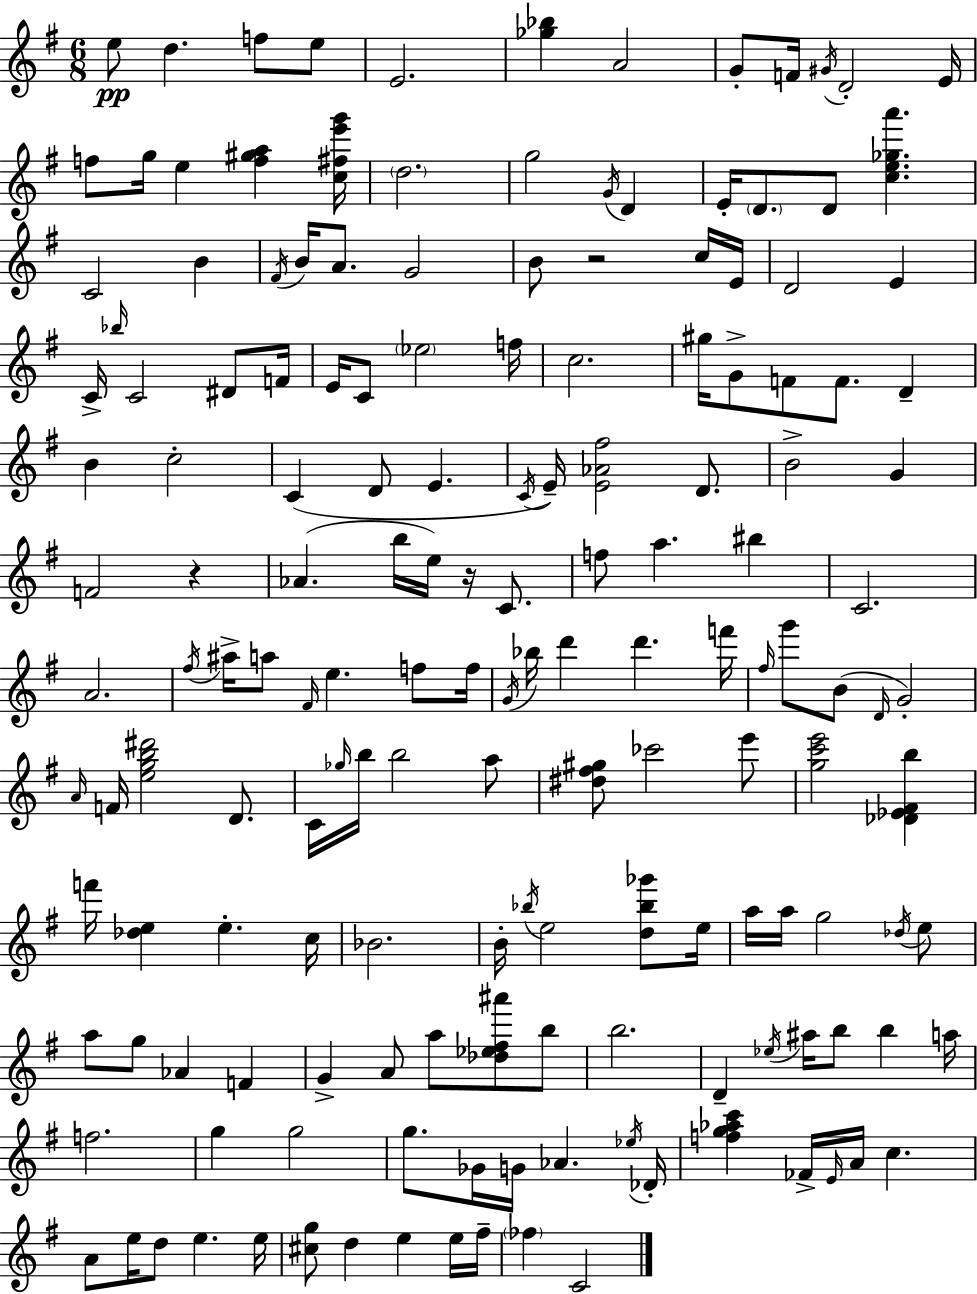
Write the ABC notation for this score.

X:1
T:
M:6/8
L:1/8
K:Em
!pp!e d3 =f e | E6 | [_g_b]2 A4 | .G =F/2 {/^G/2} .D4 E/2 |
=f g/2 e2 [=f^ga]2 [c^fe'=g']/2 | d6 | g4 {/G/2} D2 | .E/2 D3/2 D [ce_ga']3 |
C4 B2 | {/F/2} B/2 A3/2 G4 | B z4 c/2 E/2 | D4 E2 |
!accent!C/2 {_b/2} C4 ^D =F/2 | E/2 C _e4 =f/2 | c6 | ^g/2 !accent!=G =F =F3/2 !tenuto!D2 |
B2 .c4 | (C2 D E3 | {/C/2} !tenuto!E/2) [E_Af]4 D3/2 | !accent!B4 G2 |
=F4 z2 | (_A3 b/2 e/2) z/2 C3/2 | =f a3 ^b2 | C6 |
A6 | {/f/2} !accent!^a/2 =a {F/2} e3 =f =f/2 | {/G/2} _b/2 d'2 d'3 =f'/2 | {f/2} g' (B {D/2} .G4) |
{A/2} =F/2 [egb^d']4 =D3/2 | C/2 {_g/2} b/2 b4 a | [^df^g] _c'4 e' | [gc'e']4 [_D_EFb]2 |
=f'/2 [_de]2 .e3 c/2 | _B6 | .B/2 {/_b/2} e4 [d_b_g'] e/2 | a/2 a/2 g4 {/_d/2} e |
a g _A2 =F2 | !accent!G2 A a [_d_ef^a'] b | b6 | !tenuto!D2 {/_e/2} ^a/2 b b2 =a/2 |
=f6 | g2 g4 | g3/2 _G/2 =G/2 _A3 {/_e/2} ._D/2 | [=fg_ac']2 !accent!_F/2 {E/2} =A/2 c3 |
A e/2 d e3 e/2 | [^cg] d2 e2 e/2 !tenuto!f/2 | _f2 C4 |]